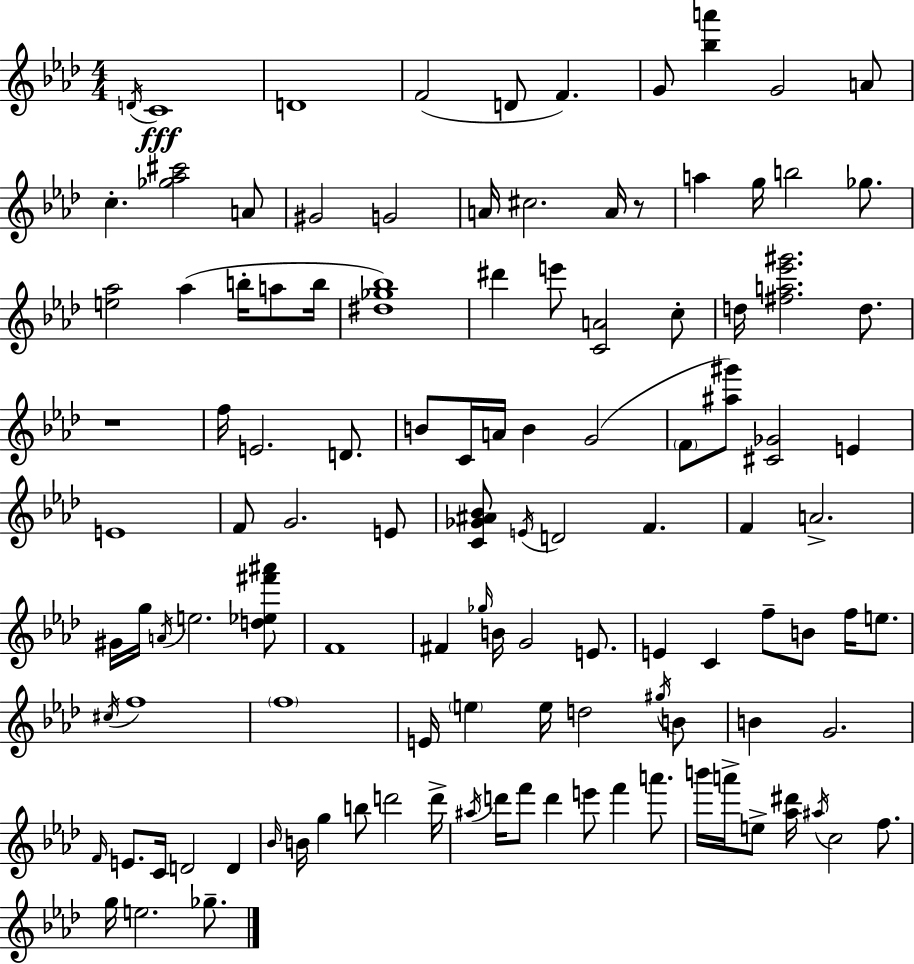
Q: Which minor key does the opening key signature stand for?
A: F minor